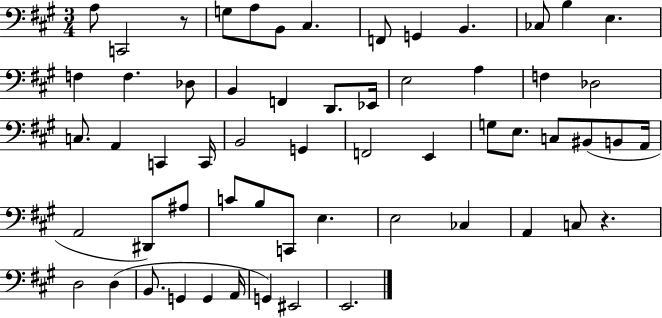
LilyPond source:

{
  \clef bass
  \numericTimeSignature
  \time 3/4
  \key a \major
  a8 c,2 r8 | g8 a8 b,8 cis4. | f,8 g,4 b,4. | ces8 b4 e4. | \break f4 f4. des8 | b,4 f,4 d,8. ees,16 | e2 a4 | f4 des2 | \break c8. a,4 c,4 c,16 | b,2 g,4 | f,2 e,4 | g8 e8. c8 bis,8( b,8 a,16 | \break a,2 dis,8) ais8 | c'8 b8 c,8 e4. | e2 ces4 | a,4 c8 r4. | \break d2 d4( | b,8. g,4 g,4 a,16 | g,4) eis,2 | e,2. | \break \bar "|."
}